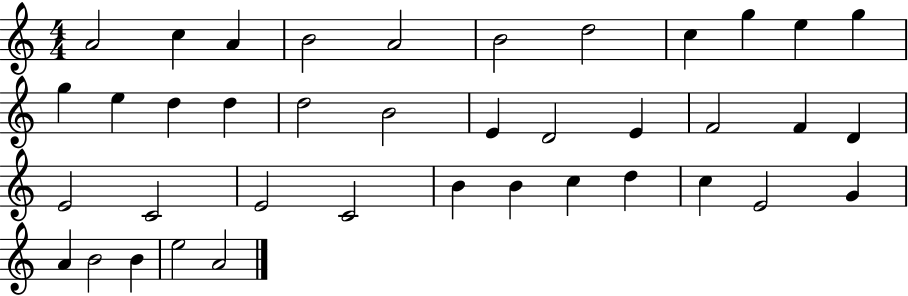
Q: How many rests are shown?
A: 0